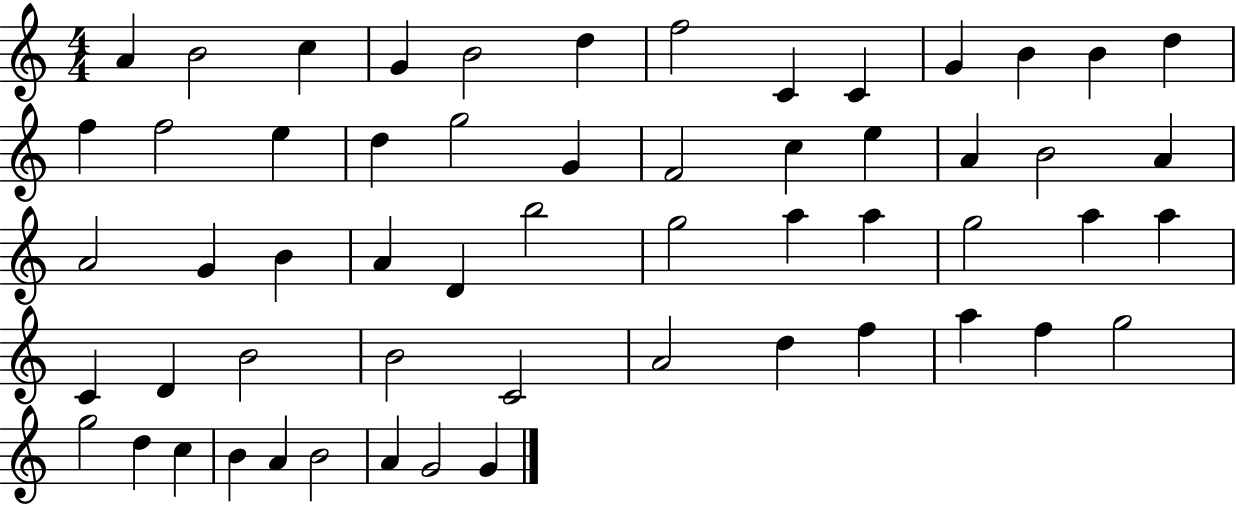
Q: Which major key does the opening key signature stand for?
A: C major